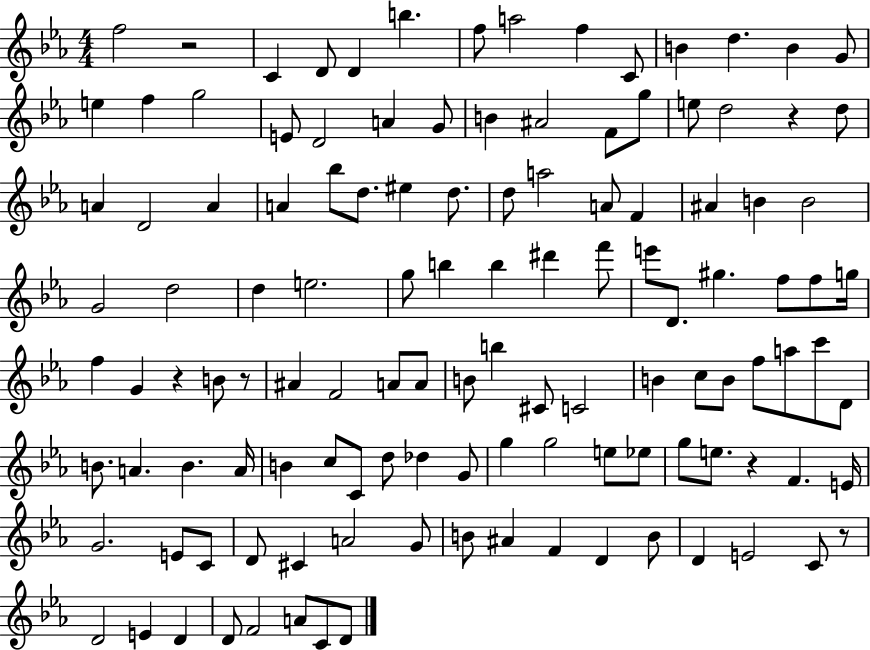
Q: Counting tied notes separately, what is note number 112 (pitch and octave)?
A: D4